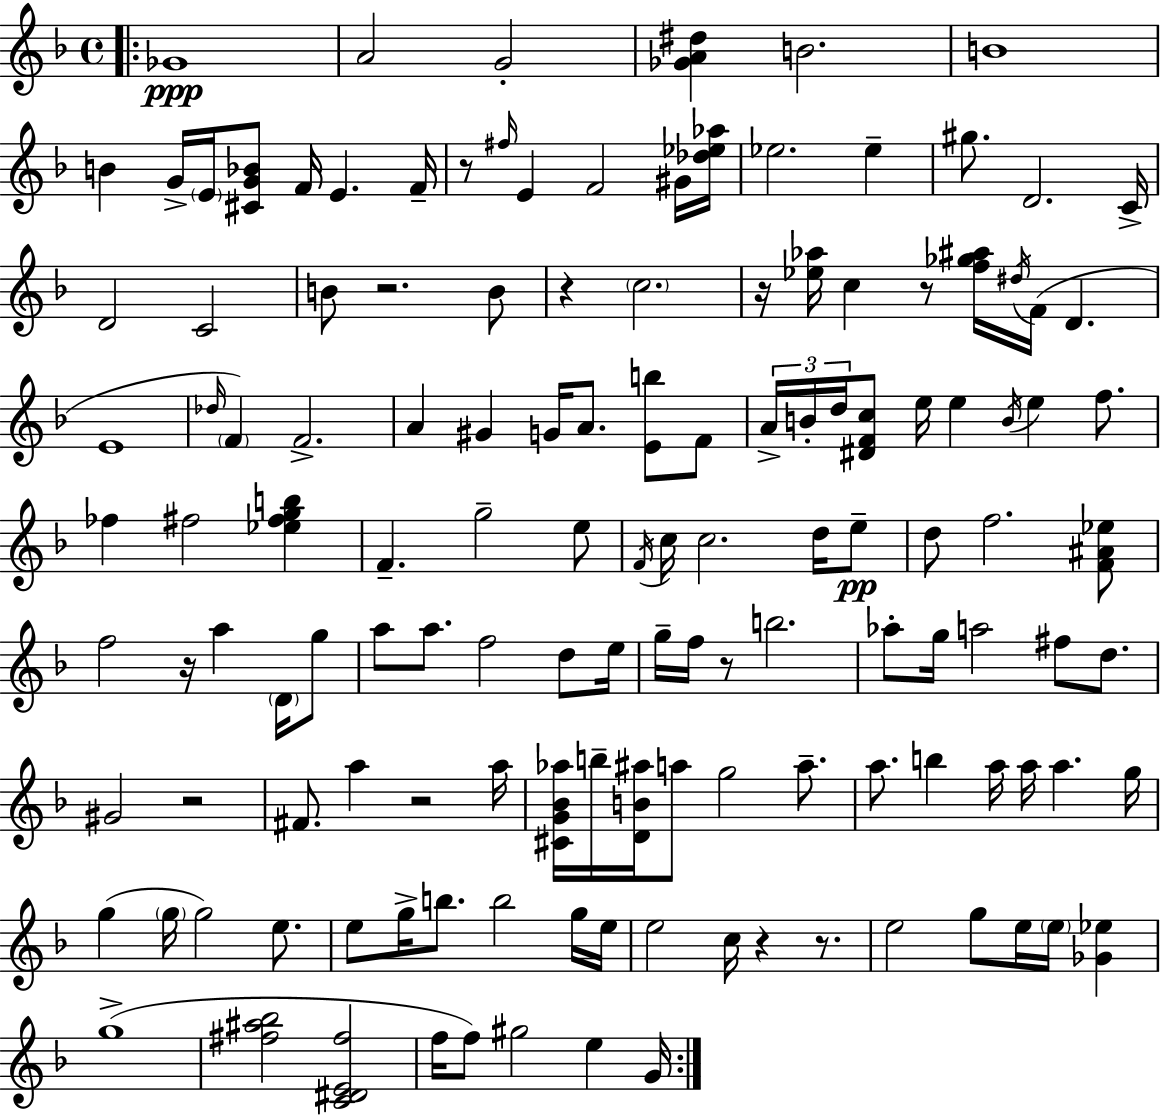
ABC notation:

X:1
T:
M:C
L:1/8
K:F
|: !ppp!_G8 | A4 .G4 | [_GA^d]2 =B6 | =B8 |
=B2 !accent!G/2 E/2 [^CG_B] F/2 E3 !tenuto!F/2 | z {^f/2} E2 =F4 ^G/2 [_d_e_a]/2 | _e6 !tenuto!_e2 | ^g3/2 D6 !accent!C/2 |
D4 C4 | =B z6 =B | z2 c6 | z/2 [_e_a]/2 c2 z [f_g^a]/2 {/^d/2} (F/2 =D3 |
E8 | {_d/2} F2) !accent!F6 | A2 ^G2 =G/2 A3/2 [E=b] F | (3!accent!A/2 .=B/2 d/2 [^DFc] e/2 e2 {/=B/2} e2 f3/2 |
_f2 ^f4 [_e^fg=b]2 | !tenuto!F3 !tenuto!g4 e | {/F/2} c/2 c6 d/2 !pp!!tenuto!e | d f6 [F^A_e] |
f4 z/2 a2 D/2 g | a a3/2 f4 d e/2 | !tenuto!g/2 f/2 z =b6 | ._a g/2 =a4 ^f d3/2 |
^G4 z4 | ^F3/2 a2 z4 a/2 | [^CGB_a]/2 !tenuto!=b/2 [D=B^a]/2 =a g4 !tenuto!=a3/2 | a3/2 =b2 a/2 a/2 a3 g/2 |
(g2 g/2 g4) e3/2 | e !accent!g/2 =b3/2 =b4 g/2 e/2 | e4 c/2 z2 z3/2 | e4 g e/2 e/2 [_G_e]2 |
(!accent!g8 | [^f^ab]4 [C^DE^f]4 | f/2 f) ^g4 e2 =G/2 :|